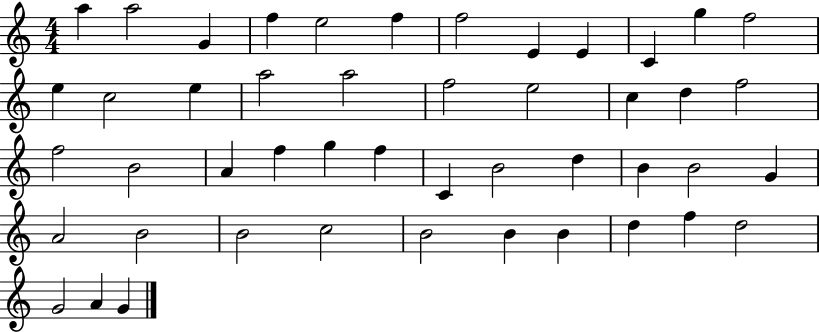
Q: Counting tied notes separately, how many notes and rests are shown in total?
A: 47